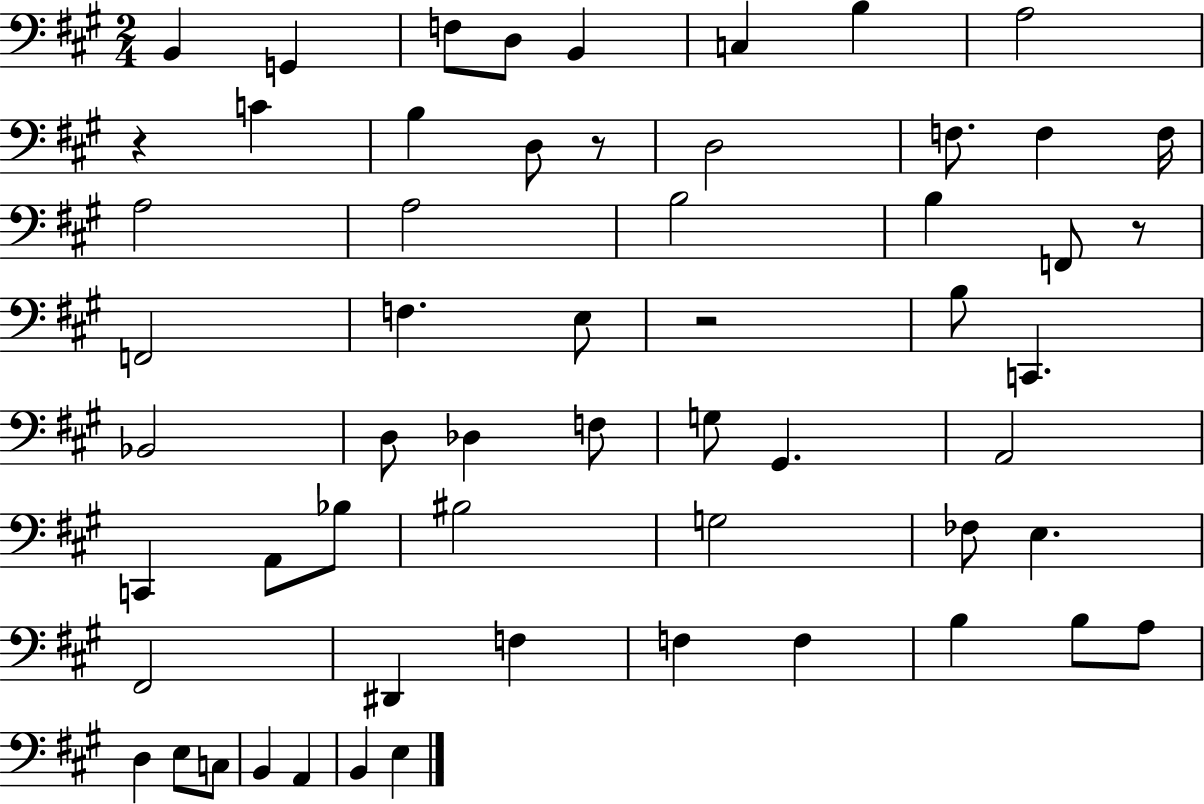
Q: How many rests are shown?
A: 4